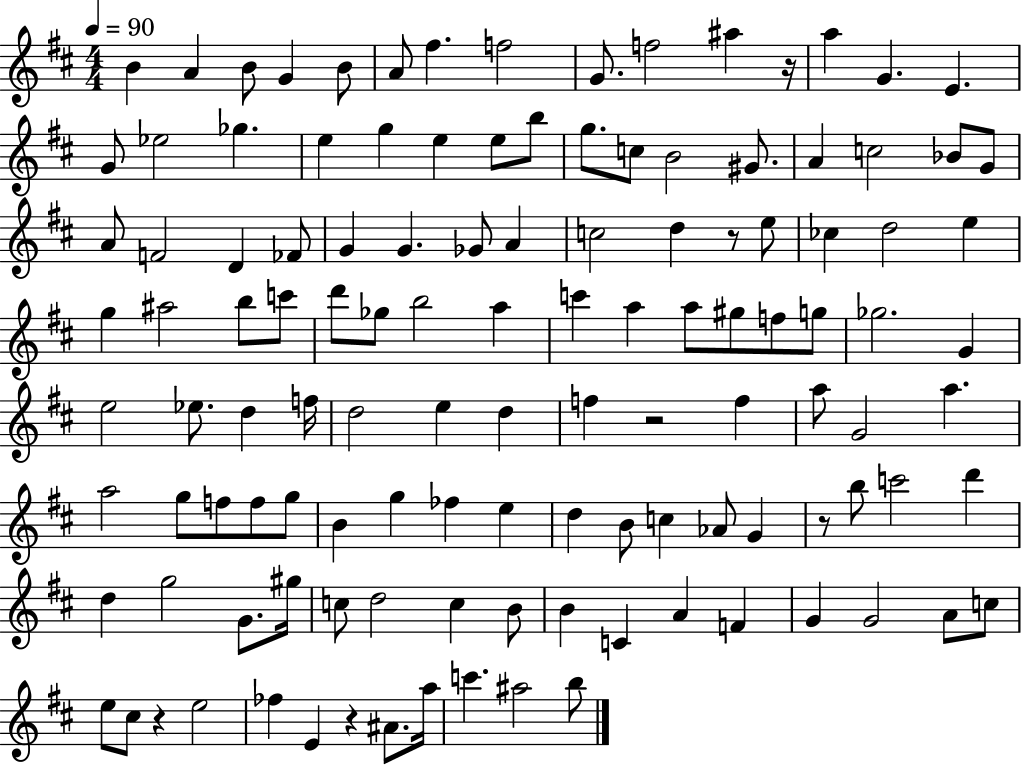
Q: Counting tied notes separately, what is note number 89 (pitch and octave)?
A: D6